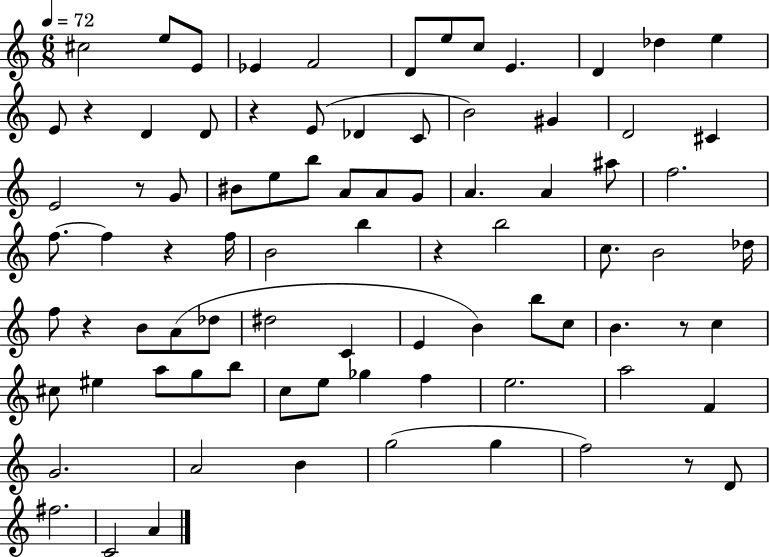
C#5/h E5/e E4/e Eb4/q F4/h D4/e E5/e C5/e E4/q. D4/q Db5/q E5/q E4/e R/q D4/q D4/e R/q E4/e Db4/q C4/e B4/h G#4/q D4/h C#4/q E4/h R/e G4/e B#4/e E5/e B5/e A4/e A4/e G4/e A4/q. A4/q A#5/e F5/h. F5/e. F5/q R/q F5/s B4/h B5/q R/q B5/h C5/e. B4/h Db5/s F5/e R/q B4/e A4/e Db5/e D#5/h C4/q E4/q B4/q B5/e C5/e B4/q. R/e C5/q C#5/e E#5/q A5/e G5/e B5/e C5/e E5/e Gb5/q F5/q E5/h. A5/h F4/q G4/h. A4/h B4/q G5/h G5/q F5/h R/e D4/e F#5/h. C4/h A4/q